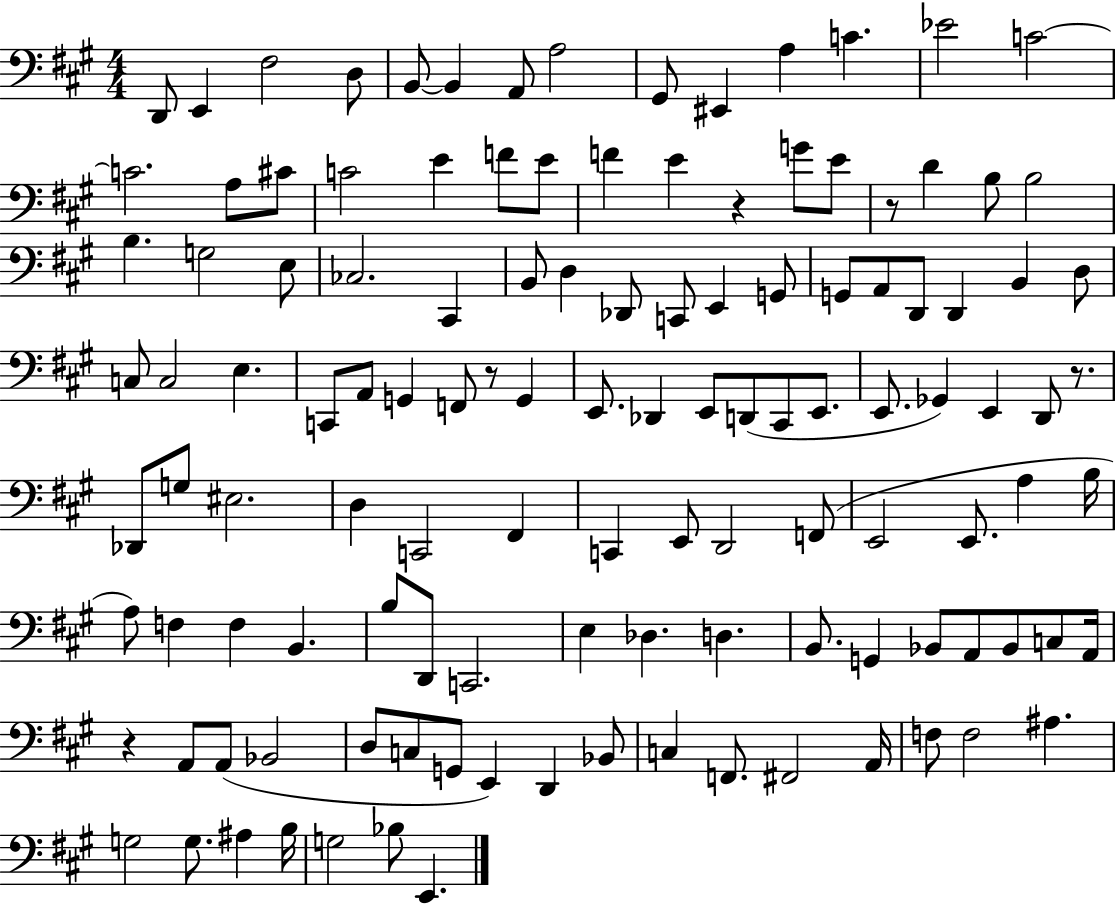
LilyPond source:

{
  \clef bass
  \numericTimeSignature
  \time 4/4
  \key a \major
  d,8 e,4 fis2 d8 | b,8~ b,4 a,8 a2 | gis,8 eis,4 a4 c'4. | ees'2 c'2~ | \break c'2. a8 cis'8 | c'2 e'4 f'8 e'8 | f'4 e'4 r4 g'8 e'8 | r8 d'4 b8 b2 | \break b4. g2 e8 | ces2. cis,4 | b,8 d4 des,8 c,8 e,4 g,8 | g,8 a,8 d,8 d,4 b,4 d8 | \break c8 c2 e4. | c,8 a,8 g,4 f,8 r8 g,4 | e,8. des,4 e,8 d,8( cis,8 e,8. | e,8. ges,4) e,4 d,8 r8. | \break des,8 g8 eis2. | d4 c,2 fis,4 | c,4 e,8 d,2 f,8( | e,2 e,8. a4 b16 | \break a8) f4 f4 b,4. | b8 d,8 c,2. | e4 des4. d4. | b,8. g,4 bes,8 a,8 bes,8 c8 a,16 | \break r4 a,8 a,8( bes,2 | d8 c8 g,8 e,4) d,4 bes,8 | c4 f,8. fis,2 a,16 | f8 f2 ais4. | \break g2 g8. ais4 b16 | g2 bes8 e,4. | \bar "|."
}